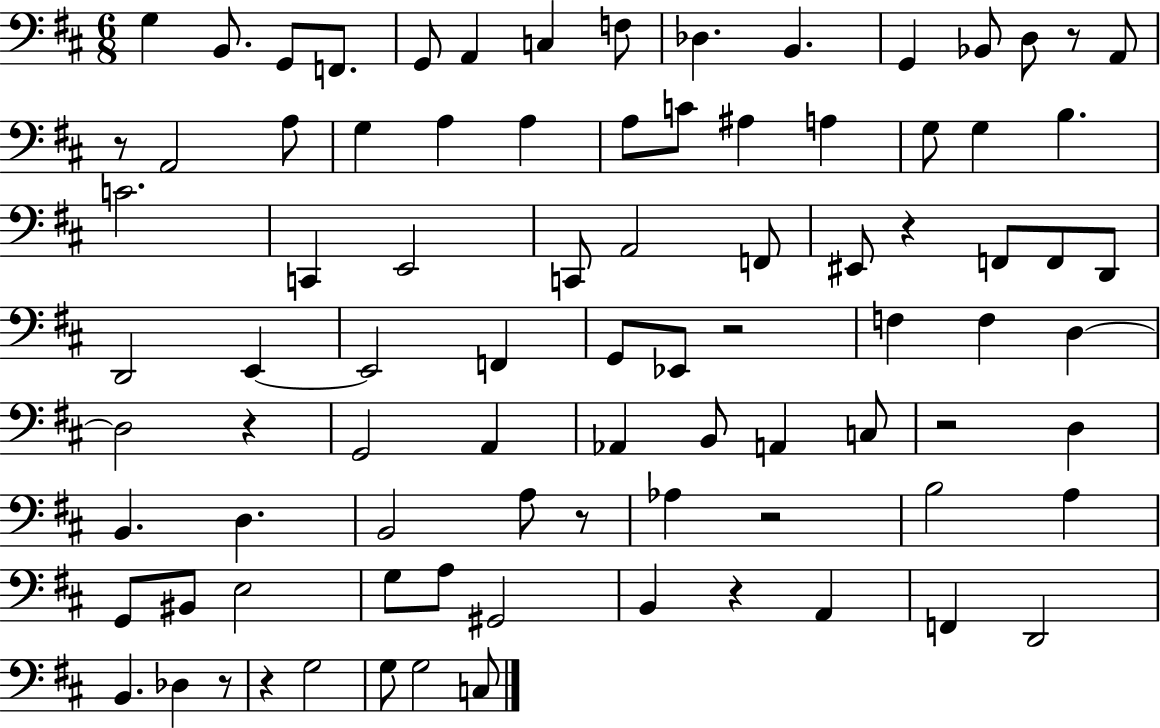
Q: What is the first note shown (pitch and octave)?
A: G3